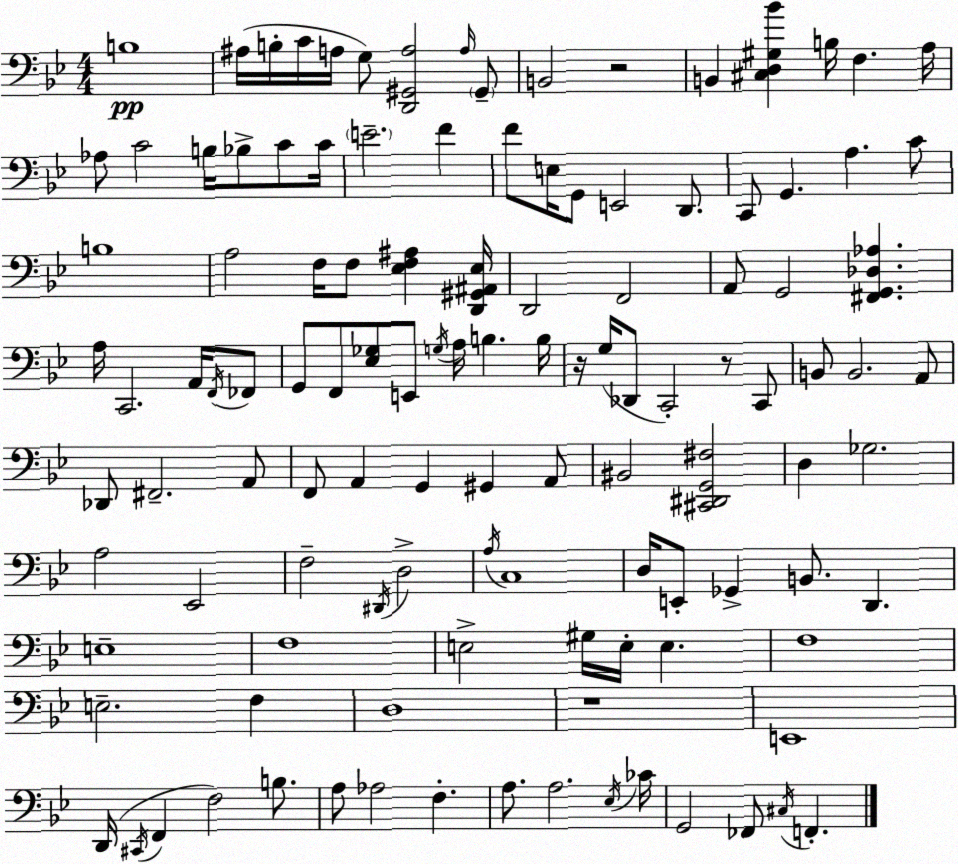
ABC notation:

X:1
T:
M:4/4
L:1/8
K:Bb clef=bass
!pp!=B,8 | (^A,/2 .=B,/2 C/2 =A,/2 G,) [D,,^G,,=A,]4 {=A,/2} !tenuto!^G,, | =B,,4 z4 | =B,,2 [^C,D,^G,_B]2 =B,/2 F,3 A,/2 |
_A, C4 =B,/2 !accent!_B, C C/2 | !tenuto!=E6 F2 | F =E,/2 G,, =E,,4 D,,3/2 | C,, G,,3 A,3 C |
=B,8 | A,4 F,/2 F, [E,F,^A,]2 [D,,^G,,^A,,E,]/2 | D,,4 F,,4 | A,, G,,4 [^F,,G,,_D,_A,]3 |
A,/2 C,,6 A,,/2 {/F,,/2} _F,, | G,, F,, [E,_G,] =E,, {/=G,/2} A,/2 =B,3 =B,/2 | z/2 (G,/2 _D,, .C,,4) z C,, | =B,, =B,,6 A,, |
_D,, !tenuto!^F,,6 A,, | F,, A,,2 G,,2 ^G,,2 A,, | ^B,,4 [^C,,^D,,G,,^F,]4 | D,2 _G,6 |
A,4 E,,4 | !tenuto!F,4 {/^D,,/2} !accent!=D,4 | {/A,/2} C,8 | D,/2 .=E,, !accent!_G,,2 =B,,3/2 D,,3 |
!tenuto!=E,8 | F,8 | !accent!=E,4 ^G,/2 .=E,/2 =E,3 | F,8 |
!tenuto!=E,6 F,2 | D,8 | z8 | =E,,8 |
(D,,/2 {/^C,,/2} F,,2 F,4) =B,3/2 | A, _A,4 .F,3 | A,3/2 A,6 {/E,/2} _C/2 | G,,4 _F,, {/^C,/2} .=F,,3 |]